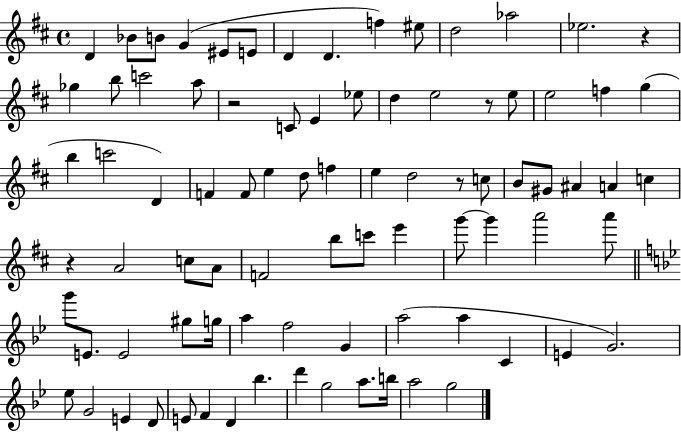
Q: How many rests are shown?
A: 5